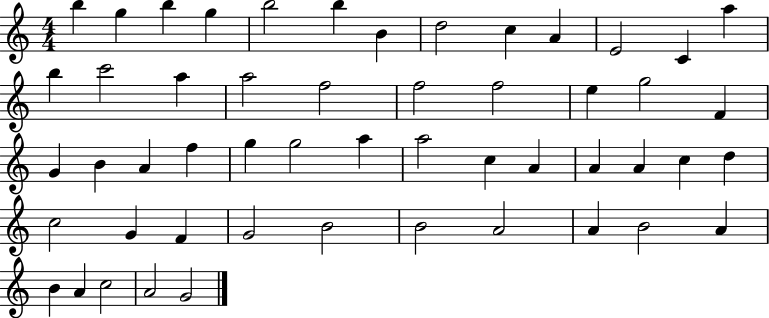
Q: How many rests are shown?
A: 0